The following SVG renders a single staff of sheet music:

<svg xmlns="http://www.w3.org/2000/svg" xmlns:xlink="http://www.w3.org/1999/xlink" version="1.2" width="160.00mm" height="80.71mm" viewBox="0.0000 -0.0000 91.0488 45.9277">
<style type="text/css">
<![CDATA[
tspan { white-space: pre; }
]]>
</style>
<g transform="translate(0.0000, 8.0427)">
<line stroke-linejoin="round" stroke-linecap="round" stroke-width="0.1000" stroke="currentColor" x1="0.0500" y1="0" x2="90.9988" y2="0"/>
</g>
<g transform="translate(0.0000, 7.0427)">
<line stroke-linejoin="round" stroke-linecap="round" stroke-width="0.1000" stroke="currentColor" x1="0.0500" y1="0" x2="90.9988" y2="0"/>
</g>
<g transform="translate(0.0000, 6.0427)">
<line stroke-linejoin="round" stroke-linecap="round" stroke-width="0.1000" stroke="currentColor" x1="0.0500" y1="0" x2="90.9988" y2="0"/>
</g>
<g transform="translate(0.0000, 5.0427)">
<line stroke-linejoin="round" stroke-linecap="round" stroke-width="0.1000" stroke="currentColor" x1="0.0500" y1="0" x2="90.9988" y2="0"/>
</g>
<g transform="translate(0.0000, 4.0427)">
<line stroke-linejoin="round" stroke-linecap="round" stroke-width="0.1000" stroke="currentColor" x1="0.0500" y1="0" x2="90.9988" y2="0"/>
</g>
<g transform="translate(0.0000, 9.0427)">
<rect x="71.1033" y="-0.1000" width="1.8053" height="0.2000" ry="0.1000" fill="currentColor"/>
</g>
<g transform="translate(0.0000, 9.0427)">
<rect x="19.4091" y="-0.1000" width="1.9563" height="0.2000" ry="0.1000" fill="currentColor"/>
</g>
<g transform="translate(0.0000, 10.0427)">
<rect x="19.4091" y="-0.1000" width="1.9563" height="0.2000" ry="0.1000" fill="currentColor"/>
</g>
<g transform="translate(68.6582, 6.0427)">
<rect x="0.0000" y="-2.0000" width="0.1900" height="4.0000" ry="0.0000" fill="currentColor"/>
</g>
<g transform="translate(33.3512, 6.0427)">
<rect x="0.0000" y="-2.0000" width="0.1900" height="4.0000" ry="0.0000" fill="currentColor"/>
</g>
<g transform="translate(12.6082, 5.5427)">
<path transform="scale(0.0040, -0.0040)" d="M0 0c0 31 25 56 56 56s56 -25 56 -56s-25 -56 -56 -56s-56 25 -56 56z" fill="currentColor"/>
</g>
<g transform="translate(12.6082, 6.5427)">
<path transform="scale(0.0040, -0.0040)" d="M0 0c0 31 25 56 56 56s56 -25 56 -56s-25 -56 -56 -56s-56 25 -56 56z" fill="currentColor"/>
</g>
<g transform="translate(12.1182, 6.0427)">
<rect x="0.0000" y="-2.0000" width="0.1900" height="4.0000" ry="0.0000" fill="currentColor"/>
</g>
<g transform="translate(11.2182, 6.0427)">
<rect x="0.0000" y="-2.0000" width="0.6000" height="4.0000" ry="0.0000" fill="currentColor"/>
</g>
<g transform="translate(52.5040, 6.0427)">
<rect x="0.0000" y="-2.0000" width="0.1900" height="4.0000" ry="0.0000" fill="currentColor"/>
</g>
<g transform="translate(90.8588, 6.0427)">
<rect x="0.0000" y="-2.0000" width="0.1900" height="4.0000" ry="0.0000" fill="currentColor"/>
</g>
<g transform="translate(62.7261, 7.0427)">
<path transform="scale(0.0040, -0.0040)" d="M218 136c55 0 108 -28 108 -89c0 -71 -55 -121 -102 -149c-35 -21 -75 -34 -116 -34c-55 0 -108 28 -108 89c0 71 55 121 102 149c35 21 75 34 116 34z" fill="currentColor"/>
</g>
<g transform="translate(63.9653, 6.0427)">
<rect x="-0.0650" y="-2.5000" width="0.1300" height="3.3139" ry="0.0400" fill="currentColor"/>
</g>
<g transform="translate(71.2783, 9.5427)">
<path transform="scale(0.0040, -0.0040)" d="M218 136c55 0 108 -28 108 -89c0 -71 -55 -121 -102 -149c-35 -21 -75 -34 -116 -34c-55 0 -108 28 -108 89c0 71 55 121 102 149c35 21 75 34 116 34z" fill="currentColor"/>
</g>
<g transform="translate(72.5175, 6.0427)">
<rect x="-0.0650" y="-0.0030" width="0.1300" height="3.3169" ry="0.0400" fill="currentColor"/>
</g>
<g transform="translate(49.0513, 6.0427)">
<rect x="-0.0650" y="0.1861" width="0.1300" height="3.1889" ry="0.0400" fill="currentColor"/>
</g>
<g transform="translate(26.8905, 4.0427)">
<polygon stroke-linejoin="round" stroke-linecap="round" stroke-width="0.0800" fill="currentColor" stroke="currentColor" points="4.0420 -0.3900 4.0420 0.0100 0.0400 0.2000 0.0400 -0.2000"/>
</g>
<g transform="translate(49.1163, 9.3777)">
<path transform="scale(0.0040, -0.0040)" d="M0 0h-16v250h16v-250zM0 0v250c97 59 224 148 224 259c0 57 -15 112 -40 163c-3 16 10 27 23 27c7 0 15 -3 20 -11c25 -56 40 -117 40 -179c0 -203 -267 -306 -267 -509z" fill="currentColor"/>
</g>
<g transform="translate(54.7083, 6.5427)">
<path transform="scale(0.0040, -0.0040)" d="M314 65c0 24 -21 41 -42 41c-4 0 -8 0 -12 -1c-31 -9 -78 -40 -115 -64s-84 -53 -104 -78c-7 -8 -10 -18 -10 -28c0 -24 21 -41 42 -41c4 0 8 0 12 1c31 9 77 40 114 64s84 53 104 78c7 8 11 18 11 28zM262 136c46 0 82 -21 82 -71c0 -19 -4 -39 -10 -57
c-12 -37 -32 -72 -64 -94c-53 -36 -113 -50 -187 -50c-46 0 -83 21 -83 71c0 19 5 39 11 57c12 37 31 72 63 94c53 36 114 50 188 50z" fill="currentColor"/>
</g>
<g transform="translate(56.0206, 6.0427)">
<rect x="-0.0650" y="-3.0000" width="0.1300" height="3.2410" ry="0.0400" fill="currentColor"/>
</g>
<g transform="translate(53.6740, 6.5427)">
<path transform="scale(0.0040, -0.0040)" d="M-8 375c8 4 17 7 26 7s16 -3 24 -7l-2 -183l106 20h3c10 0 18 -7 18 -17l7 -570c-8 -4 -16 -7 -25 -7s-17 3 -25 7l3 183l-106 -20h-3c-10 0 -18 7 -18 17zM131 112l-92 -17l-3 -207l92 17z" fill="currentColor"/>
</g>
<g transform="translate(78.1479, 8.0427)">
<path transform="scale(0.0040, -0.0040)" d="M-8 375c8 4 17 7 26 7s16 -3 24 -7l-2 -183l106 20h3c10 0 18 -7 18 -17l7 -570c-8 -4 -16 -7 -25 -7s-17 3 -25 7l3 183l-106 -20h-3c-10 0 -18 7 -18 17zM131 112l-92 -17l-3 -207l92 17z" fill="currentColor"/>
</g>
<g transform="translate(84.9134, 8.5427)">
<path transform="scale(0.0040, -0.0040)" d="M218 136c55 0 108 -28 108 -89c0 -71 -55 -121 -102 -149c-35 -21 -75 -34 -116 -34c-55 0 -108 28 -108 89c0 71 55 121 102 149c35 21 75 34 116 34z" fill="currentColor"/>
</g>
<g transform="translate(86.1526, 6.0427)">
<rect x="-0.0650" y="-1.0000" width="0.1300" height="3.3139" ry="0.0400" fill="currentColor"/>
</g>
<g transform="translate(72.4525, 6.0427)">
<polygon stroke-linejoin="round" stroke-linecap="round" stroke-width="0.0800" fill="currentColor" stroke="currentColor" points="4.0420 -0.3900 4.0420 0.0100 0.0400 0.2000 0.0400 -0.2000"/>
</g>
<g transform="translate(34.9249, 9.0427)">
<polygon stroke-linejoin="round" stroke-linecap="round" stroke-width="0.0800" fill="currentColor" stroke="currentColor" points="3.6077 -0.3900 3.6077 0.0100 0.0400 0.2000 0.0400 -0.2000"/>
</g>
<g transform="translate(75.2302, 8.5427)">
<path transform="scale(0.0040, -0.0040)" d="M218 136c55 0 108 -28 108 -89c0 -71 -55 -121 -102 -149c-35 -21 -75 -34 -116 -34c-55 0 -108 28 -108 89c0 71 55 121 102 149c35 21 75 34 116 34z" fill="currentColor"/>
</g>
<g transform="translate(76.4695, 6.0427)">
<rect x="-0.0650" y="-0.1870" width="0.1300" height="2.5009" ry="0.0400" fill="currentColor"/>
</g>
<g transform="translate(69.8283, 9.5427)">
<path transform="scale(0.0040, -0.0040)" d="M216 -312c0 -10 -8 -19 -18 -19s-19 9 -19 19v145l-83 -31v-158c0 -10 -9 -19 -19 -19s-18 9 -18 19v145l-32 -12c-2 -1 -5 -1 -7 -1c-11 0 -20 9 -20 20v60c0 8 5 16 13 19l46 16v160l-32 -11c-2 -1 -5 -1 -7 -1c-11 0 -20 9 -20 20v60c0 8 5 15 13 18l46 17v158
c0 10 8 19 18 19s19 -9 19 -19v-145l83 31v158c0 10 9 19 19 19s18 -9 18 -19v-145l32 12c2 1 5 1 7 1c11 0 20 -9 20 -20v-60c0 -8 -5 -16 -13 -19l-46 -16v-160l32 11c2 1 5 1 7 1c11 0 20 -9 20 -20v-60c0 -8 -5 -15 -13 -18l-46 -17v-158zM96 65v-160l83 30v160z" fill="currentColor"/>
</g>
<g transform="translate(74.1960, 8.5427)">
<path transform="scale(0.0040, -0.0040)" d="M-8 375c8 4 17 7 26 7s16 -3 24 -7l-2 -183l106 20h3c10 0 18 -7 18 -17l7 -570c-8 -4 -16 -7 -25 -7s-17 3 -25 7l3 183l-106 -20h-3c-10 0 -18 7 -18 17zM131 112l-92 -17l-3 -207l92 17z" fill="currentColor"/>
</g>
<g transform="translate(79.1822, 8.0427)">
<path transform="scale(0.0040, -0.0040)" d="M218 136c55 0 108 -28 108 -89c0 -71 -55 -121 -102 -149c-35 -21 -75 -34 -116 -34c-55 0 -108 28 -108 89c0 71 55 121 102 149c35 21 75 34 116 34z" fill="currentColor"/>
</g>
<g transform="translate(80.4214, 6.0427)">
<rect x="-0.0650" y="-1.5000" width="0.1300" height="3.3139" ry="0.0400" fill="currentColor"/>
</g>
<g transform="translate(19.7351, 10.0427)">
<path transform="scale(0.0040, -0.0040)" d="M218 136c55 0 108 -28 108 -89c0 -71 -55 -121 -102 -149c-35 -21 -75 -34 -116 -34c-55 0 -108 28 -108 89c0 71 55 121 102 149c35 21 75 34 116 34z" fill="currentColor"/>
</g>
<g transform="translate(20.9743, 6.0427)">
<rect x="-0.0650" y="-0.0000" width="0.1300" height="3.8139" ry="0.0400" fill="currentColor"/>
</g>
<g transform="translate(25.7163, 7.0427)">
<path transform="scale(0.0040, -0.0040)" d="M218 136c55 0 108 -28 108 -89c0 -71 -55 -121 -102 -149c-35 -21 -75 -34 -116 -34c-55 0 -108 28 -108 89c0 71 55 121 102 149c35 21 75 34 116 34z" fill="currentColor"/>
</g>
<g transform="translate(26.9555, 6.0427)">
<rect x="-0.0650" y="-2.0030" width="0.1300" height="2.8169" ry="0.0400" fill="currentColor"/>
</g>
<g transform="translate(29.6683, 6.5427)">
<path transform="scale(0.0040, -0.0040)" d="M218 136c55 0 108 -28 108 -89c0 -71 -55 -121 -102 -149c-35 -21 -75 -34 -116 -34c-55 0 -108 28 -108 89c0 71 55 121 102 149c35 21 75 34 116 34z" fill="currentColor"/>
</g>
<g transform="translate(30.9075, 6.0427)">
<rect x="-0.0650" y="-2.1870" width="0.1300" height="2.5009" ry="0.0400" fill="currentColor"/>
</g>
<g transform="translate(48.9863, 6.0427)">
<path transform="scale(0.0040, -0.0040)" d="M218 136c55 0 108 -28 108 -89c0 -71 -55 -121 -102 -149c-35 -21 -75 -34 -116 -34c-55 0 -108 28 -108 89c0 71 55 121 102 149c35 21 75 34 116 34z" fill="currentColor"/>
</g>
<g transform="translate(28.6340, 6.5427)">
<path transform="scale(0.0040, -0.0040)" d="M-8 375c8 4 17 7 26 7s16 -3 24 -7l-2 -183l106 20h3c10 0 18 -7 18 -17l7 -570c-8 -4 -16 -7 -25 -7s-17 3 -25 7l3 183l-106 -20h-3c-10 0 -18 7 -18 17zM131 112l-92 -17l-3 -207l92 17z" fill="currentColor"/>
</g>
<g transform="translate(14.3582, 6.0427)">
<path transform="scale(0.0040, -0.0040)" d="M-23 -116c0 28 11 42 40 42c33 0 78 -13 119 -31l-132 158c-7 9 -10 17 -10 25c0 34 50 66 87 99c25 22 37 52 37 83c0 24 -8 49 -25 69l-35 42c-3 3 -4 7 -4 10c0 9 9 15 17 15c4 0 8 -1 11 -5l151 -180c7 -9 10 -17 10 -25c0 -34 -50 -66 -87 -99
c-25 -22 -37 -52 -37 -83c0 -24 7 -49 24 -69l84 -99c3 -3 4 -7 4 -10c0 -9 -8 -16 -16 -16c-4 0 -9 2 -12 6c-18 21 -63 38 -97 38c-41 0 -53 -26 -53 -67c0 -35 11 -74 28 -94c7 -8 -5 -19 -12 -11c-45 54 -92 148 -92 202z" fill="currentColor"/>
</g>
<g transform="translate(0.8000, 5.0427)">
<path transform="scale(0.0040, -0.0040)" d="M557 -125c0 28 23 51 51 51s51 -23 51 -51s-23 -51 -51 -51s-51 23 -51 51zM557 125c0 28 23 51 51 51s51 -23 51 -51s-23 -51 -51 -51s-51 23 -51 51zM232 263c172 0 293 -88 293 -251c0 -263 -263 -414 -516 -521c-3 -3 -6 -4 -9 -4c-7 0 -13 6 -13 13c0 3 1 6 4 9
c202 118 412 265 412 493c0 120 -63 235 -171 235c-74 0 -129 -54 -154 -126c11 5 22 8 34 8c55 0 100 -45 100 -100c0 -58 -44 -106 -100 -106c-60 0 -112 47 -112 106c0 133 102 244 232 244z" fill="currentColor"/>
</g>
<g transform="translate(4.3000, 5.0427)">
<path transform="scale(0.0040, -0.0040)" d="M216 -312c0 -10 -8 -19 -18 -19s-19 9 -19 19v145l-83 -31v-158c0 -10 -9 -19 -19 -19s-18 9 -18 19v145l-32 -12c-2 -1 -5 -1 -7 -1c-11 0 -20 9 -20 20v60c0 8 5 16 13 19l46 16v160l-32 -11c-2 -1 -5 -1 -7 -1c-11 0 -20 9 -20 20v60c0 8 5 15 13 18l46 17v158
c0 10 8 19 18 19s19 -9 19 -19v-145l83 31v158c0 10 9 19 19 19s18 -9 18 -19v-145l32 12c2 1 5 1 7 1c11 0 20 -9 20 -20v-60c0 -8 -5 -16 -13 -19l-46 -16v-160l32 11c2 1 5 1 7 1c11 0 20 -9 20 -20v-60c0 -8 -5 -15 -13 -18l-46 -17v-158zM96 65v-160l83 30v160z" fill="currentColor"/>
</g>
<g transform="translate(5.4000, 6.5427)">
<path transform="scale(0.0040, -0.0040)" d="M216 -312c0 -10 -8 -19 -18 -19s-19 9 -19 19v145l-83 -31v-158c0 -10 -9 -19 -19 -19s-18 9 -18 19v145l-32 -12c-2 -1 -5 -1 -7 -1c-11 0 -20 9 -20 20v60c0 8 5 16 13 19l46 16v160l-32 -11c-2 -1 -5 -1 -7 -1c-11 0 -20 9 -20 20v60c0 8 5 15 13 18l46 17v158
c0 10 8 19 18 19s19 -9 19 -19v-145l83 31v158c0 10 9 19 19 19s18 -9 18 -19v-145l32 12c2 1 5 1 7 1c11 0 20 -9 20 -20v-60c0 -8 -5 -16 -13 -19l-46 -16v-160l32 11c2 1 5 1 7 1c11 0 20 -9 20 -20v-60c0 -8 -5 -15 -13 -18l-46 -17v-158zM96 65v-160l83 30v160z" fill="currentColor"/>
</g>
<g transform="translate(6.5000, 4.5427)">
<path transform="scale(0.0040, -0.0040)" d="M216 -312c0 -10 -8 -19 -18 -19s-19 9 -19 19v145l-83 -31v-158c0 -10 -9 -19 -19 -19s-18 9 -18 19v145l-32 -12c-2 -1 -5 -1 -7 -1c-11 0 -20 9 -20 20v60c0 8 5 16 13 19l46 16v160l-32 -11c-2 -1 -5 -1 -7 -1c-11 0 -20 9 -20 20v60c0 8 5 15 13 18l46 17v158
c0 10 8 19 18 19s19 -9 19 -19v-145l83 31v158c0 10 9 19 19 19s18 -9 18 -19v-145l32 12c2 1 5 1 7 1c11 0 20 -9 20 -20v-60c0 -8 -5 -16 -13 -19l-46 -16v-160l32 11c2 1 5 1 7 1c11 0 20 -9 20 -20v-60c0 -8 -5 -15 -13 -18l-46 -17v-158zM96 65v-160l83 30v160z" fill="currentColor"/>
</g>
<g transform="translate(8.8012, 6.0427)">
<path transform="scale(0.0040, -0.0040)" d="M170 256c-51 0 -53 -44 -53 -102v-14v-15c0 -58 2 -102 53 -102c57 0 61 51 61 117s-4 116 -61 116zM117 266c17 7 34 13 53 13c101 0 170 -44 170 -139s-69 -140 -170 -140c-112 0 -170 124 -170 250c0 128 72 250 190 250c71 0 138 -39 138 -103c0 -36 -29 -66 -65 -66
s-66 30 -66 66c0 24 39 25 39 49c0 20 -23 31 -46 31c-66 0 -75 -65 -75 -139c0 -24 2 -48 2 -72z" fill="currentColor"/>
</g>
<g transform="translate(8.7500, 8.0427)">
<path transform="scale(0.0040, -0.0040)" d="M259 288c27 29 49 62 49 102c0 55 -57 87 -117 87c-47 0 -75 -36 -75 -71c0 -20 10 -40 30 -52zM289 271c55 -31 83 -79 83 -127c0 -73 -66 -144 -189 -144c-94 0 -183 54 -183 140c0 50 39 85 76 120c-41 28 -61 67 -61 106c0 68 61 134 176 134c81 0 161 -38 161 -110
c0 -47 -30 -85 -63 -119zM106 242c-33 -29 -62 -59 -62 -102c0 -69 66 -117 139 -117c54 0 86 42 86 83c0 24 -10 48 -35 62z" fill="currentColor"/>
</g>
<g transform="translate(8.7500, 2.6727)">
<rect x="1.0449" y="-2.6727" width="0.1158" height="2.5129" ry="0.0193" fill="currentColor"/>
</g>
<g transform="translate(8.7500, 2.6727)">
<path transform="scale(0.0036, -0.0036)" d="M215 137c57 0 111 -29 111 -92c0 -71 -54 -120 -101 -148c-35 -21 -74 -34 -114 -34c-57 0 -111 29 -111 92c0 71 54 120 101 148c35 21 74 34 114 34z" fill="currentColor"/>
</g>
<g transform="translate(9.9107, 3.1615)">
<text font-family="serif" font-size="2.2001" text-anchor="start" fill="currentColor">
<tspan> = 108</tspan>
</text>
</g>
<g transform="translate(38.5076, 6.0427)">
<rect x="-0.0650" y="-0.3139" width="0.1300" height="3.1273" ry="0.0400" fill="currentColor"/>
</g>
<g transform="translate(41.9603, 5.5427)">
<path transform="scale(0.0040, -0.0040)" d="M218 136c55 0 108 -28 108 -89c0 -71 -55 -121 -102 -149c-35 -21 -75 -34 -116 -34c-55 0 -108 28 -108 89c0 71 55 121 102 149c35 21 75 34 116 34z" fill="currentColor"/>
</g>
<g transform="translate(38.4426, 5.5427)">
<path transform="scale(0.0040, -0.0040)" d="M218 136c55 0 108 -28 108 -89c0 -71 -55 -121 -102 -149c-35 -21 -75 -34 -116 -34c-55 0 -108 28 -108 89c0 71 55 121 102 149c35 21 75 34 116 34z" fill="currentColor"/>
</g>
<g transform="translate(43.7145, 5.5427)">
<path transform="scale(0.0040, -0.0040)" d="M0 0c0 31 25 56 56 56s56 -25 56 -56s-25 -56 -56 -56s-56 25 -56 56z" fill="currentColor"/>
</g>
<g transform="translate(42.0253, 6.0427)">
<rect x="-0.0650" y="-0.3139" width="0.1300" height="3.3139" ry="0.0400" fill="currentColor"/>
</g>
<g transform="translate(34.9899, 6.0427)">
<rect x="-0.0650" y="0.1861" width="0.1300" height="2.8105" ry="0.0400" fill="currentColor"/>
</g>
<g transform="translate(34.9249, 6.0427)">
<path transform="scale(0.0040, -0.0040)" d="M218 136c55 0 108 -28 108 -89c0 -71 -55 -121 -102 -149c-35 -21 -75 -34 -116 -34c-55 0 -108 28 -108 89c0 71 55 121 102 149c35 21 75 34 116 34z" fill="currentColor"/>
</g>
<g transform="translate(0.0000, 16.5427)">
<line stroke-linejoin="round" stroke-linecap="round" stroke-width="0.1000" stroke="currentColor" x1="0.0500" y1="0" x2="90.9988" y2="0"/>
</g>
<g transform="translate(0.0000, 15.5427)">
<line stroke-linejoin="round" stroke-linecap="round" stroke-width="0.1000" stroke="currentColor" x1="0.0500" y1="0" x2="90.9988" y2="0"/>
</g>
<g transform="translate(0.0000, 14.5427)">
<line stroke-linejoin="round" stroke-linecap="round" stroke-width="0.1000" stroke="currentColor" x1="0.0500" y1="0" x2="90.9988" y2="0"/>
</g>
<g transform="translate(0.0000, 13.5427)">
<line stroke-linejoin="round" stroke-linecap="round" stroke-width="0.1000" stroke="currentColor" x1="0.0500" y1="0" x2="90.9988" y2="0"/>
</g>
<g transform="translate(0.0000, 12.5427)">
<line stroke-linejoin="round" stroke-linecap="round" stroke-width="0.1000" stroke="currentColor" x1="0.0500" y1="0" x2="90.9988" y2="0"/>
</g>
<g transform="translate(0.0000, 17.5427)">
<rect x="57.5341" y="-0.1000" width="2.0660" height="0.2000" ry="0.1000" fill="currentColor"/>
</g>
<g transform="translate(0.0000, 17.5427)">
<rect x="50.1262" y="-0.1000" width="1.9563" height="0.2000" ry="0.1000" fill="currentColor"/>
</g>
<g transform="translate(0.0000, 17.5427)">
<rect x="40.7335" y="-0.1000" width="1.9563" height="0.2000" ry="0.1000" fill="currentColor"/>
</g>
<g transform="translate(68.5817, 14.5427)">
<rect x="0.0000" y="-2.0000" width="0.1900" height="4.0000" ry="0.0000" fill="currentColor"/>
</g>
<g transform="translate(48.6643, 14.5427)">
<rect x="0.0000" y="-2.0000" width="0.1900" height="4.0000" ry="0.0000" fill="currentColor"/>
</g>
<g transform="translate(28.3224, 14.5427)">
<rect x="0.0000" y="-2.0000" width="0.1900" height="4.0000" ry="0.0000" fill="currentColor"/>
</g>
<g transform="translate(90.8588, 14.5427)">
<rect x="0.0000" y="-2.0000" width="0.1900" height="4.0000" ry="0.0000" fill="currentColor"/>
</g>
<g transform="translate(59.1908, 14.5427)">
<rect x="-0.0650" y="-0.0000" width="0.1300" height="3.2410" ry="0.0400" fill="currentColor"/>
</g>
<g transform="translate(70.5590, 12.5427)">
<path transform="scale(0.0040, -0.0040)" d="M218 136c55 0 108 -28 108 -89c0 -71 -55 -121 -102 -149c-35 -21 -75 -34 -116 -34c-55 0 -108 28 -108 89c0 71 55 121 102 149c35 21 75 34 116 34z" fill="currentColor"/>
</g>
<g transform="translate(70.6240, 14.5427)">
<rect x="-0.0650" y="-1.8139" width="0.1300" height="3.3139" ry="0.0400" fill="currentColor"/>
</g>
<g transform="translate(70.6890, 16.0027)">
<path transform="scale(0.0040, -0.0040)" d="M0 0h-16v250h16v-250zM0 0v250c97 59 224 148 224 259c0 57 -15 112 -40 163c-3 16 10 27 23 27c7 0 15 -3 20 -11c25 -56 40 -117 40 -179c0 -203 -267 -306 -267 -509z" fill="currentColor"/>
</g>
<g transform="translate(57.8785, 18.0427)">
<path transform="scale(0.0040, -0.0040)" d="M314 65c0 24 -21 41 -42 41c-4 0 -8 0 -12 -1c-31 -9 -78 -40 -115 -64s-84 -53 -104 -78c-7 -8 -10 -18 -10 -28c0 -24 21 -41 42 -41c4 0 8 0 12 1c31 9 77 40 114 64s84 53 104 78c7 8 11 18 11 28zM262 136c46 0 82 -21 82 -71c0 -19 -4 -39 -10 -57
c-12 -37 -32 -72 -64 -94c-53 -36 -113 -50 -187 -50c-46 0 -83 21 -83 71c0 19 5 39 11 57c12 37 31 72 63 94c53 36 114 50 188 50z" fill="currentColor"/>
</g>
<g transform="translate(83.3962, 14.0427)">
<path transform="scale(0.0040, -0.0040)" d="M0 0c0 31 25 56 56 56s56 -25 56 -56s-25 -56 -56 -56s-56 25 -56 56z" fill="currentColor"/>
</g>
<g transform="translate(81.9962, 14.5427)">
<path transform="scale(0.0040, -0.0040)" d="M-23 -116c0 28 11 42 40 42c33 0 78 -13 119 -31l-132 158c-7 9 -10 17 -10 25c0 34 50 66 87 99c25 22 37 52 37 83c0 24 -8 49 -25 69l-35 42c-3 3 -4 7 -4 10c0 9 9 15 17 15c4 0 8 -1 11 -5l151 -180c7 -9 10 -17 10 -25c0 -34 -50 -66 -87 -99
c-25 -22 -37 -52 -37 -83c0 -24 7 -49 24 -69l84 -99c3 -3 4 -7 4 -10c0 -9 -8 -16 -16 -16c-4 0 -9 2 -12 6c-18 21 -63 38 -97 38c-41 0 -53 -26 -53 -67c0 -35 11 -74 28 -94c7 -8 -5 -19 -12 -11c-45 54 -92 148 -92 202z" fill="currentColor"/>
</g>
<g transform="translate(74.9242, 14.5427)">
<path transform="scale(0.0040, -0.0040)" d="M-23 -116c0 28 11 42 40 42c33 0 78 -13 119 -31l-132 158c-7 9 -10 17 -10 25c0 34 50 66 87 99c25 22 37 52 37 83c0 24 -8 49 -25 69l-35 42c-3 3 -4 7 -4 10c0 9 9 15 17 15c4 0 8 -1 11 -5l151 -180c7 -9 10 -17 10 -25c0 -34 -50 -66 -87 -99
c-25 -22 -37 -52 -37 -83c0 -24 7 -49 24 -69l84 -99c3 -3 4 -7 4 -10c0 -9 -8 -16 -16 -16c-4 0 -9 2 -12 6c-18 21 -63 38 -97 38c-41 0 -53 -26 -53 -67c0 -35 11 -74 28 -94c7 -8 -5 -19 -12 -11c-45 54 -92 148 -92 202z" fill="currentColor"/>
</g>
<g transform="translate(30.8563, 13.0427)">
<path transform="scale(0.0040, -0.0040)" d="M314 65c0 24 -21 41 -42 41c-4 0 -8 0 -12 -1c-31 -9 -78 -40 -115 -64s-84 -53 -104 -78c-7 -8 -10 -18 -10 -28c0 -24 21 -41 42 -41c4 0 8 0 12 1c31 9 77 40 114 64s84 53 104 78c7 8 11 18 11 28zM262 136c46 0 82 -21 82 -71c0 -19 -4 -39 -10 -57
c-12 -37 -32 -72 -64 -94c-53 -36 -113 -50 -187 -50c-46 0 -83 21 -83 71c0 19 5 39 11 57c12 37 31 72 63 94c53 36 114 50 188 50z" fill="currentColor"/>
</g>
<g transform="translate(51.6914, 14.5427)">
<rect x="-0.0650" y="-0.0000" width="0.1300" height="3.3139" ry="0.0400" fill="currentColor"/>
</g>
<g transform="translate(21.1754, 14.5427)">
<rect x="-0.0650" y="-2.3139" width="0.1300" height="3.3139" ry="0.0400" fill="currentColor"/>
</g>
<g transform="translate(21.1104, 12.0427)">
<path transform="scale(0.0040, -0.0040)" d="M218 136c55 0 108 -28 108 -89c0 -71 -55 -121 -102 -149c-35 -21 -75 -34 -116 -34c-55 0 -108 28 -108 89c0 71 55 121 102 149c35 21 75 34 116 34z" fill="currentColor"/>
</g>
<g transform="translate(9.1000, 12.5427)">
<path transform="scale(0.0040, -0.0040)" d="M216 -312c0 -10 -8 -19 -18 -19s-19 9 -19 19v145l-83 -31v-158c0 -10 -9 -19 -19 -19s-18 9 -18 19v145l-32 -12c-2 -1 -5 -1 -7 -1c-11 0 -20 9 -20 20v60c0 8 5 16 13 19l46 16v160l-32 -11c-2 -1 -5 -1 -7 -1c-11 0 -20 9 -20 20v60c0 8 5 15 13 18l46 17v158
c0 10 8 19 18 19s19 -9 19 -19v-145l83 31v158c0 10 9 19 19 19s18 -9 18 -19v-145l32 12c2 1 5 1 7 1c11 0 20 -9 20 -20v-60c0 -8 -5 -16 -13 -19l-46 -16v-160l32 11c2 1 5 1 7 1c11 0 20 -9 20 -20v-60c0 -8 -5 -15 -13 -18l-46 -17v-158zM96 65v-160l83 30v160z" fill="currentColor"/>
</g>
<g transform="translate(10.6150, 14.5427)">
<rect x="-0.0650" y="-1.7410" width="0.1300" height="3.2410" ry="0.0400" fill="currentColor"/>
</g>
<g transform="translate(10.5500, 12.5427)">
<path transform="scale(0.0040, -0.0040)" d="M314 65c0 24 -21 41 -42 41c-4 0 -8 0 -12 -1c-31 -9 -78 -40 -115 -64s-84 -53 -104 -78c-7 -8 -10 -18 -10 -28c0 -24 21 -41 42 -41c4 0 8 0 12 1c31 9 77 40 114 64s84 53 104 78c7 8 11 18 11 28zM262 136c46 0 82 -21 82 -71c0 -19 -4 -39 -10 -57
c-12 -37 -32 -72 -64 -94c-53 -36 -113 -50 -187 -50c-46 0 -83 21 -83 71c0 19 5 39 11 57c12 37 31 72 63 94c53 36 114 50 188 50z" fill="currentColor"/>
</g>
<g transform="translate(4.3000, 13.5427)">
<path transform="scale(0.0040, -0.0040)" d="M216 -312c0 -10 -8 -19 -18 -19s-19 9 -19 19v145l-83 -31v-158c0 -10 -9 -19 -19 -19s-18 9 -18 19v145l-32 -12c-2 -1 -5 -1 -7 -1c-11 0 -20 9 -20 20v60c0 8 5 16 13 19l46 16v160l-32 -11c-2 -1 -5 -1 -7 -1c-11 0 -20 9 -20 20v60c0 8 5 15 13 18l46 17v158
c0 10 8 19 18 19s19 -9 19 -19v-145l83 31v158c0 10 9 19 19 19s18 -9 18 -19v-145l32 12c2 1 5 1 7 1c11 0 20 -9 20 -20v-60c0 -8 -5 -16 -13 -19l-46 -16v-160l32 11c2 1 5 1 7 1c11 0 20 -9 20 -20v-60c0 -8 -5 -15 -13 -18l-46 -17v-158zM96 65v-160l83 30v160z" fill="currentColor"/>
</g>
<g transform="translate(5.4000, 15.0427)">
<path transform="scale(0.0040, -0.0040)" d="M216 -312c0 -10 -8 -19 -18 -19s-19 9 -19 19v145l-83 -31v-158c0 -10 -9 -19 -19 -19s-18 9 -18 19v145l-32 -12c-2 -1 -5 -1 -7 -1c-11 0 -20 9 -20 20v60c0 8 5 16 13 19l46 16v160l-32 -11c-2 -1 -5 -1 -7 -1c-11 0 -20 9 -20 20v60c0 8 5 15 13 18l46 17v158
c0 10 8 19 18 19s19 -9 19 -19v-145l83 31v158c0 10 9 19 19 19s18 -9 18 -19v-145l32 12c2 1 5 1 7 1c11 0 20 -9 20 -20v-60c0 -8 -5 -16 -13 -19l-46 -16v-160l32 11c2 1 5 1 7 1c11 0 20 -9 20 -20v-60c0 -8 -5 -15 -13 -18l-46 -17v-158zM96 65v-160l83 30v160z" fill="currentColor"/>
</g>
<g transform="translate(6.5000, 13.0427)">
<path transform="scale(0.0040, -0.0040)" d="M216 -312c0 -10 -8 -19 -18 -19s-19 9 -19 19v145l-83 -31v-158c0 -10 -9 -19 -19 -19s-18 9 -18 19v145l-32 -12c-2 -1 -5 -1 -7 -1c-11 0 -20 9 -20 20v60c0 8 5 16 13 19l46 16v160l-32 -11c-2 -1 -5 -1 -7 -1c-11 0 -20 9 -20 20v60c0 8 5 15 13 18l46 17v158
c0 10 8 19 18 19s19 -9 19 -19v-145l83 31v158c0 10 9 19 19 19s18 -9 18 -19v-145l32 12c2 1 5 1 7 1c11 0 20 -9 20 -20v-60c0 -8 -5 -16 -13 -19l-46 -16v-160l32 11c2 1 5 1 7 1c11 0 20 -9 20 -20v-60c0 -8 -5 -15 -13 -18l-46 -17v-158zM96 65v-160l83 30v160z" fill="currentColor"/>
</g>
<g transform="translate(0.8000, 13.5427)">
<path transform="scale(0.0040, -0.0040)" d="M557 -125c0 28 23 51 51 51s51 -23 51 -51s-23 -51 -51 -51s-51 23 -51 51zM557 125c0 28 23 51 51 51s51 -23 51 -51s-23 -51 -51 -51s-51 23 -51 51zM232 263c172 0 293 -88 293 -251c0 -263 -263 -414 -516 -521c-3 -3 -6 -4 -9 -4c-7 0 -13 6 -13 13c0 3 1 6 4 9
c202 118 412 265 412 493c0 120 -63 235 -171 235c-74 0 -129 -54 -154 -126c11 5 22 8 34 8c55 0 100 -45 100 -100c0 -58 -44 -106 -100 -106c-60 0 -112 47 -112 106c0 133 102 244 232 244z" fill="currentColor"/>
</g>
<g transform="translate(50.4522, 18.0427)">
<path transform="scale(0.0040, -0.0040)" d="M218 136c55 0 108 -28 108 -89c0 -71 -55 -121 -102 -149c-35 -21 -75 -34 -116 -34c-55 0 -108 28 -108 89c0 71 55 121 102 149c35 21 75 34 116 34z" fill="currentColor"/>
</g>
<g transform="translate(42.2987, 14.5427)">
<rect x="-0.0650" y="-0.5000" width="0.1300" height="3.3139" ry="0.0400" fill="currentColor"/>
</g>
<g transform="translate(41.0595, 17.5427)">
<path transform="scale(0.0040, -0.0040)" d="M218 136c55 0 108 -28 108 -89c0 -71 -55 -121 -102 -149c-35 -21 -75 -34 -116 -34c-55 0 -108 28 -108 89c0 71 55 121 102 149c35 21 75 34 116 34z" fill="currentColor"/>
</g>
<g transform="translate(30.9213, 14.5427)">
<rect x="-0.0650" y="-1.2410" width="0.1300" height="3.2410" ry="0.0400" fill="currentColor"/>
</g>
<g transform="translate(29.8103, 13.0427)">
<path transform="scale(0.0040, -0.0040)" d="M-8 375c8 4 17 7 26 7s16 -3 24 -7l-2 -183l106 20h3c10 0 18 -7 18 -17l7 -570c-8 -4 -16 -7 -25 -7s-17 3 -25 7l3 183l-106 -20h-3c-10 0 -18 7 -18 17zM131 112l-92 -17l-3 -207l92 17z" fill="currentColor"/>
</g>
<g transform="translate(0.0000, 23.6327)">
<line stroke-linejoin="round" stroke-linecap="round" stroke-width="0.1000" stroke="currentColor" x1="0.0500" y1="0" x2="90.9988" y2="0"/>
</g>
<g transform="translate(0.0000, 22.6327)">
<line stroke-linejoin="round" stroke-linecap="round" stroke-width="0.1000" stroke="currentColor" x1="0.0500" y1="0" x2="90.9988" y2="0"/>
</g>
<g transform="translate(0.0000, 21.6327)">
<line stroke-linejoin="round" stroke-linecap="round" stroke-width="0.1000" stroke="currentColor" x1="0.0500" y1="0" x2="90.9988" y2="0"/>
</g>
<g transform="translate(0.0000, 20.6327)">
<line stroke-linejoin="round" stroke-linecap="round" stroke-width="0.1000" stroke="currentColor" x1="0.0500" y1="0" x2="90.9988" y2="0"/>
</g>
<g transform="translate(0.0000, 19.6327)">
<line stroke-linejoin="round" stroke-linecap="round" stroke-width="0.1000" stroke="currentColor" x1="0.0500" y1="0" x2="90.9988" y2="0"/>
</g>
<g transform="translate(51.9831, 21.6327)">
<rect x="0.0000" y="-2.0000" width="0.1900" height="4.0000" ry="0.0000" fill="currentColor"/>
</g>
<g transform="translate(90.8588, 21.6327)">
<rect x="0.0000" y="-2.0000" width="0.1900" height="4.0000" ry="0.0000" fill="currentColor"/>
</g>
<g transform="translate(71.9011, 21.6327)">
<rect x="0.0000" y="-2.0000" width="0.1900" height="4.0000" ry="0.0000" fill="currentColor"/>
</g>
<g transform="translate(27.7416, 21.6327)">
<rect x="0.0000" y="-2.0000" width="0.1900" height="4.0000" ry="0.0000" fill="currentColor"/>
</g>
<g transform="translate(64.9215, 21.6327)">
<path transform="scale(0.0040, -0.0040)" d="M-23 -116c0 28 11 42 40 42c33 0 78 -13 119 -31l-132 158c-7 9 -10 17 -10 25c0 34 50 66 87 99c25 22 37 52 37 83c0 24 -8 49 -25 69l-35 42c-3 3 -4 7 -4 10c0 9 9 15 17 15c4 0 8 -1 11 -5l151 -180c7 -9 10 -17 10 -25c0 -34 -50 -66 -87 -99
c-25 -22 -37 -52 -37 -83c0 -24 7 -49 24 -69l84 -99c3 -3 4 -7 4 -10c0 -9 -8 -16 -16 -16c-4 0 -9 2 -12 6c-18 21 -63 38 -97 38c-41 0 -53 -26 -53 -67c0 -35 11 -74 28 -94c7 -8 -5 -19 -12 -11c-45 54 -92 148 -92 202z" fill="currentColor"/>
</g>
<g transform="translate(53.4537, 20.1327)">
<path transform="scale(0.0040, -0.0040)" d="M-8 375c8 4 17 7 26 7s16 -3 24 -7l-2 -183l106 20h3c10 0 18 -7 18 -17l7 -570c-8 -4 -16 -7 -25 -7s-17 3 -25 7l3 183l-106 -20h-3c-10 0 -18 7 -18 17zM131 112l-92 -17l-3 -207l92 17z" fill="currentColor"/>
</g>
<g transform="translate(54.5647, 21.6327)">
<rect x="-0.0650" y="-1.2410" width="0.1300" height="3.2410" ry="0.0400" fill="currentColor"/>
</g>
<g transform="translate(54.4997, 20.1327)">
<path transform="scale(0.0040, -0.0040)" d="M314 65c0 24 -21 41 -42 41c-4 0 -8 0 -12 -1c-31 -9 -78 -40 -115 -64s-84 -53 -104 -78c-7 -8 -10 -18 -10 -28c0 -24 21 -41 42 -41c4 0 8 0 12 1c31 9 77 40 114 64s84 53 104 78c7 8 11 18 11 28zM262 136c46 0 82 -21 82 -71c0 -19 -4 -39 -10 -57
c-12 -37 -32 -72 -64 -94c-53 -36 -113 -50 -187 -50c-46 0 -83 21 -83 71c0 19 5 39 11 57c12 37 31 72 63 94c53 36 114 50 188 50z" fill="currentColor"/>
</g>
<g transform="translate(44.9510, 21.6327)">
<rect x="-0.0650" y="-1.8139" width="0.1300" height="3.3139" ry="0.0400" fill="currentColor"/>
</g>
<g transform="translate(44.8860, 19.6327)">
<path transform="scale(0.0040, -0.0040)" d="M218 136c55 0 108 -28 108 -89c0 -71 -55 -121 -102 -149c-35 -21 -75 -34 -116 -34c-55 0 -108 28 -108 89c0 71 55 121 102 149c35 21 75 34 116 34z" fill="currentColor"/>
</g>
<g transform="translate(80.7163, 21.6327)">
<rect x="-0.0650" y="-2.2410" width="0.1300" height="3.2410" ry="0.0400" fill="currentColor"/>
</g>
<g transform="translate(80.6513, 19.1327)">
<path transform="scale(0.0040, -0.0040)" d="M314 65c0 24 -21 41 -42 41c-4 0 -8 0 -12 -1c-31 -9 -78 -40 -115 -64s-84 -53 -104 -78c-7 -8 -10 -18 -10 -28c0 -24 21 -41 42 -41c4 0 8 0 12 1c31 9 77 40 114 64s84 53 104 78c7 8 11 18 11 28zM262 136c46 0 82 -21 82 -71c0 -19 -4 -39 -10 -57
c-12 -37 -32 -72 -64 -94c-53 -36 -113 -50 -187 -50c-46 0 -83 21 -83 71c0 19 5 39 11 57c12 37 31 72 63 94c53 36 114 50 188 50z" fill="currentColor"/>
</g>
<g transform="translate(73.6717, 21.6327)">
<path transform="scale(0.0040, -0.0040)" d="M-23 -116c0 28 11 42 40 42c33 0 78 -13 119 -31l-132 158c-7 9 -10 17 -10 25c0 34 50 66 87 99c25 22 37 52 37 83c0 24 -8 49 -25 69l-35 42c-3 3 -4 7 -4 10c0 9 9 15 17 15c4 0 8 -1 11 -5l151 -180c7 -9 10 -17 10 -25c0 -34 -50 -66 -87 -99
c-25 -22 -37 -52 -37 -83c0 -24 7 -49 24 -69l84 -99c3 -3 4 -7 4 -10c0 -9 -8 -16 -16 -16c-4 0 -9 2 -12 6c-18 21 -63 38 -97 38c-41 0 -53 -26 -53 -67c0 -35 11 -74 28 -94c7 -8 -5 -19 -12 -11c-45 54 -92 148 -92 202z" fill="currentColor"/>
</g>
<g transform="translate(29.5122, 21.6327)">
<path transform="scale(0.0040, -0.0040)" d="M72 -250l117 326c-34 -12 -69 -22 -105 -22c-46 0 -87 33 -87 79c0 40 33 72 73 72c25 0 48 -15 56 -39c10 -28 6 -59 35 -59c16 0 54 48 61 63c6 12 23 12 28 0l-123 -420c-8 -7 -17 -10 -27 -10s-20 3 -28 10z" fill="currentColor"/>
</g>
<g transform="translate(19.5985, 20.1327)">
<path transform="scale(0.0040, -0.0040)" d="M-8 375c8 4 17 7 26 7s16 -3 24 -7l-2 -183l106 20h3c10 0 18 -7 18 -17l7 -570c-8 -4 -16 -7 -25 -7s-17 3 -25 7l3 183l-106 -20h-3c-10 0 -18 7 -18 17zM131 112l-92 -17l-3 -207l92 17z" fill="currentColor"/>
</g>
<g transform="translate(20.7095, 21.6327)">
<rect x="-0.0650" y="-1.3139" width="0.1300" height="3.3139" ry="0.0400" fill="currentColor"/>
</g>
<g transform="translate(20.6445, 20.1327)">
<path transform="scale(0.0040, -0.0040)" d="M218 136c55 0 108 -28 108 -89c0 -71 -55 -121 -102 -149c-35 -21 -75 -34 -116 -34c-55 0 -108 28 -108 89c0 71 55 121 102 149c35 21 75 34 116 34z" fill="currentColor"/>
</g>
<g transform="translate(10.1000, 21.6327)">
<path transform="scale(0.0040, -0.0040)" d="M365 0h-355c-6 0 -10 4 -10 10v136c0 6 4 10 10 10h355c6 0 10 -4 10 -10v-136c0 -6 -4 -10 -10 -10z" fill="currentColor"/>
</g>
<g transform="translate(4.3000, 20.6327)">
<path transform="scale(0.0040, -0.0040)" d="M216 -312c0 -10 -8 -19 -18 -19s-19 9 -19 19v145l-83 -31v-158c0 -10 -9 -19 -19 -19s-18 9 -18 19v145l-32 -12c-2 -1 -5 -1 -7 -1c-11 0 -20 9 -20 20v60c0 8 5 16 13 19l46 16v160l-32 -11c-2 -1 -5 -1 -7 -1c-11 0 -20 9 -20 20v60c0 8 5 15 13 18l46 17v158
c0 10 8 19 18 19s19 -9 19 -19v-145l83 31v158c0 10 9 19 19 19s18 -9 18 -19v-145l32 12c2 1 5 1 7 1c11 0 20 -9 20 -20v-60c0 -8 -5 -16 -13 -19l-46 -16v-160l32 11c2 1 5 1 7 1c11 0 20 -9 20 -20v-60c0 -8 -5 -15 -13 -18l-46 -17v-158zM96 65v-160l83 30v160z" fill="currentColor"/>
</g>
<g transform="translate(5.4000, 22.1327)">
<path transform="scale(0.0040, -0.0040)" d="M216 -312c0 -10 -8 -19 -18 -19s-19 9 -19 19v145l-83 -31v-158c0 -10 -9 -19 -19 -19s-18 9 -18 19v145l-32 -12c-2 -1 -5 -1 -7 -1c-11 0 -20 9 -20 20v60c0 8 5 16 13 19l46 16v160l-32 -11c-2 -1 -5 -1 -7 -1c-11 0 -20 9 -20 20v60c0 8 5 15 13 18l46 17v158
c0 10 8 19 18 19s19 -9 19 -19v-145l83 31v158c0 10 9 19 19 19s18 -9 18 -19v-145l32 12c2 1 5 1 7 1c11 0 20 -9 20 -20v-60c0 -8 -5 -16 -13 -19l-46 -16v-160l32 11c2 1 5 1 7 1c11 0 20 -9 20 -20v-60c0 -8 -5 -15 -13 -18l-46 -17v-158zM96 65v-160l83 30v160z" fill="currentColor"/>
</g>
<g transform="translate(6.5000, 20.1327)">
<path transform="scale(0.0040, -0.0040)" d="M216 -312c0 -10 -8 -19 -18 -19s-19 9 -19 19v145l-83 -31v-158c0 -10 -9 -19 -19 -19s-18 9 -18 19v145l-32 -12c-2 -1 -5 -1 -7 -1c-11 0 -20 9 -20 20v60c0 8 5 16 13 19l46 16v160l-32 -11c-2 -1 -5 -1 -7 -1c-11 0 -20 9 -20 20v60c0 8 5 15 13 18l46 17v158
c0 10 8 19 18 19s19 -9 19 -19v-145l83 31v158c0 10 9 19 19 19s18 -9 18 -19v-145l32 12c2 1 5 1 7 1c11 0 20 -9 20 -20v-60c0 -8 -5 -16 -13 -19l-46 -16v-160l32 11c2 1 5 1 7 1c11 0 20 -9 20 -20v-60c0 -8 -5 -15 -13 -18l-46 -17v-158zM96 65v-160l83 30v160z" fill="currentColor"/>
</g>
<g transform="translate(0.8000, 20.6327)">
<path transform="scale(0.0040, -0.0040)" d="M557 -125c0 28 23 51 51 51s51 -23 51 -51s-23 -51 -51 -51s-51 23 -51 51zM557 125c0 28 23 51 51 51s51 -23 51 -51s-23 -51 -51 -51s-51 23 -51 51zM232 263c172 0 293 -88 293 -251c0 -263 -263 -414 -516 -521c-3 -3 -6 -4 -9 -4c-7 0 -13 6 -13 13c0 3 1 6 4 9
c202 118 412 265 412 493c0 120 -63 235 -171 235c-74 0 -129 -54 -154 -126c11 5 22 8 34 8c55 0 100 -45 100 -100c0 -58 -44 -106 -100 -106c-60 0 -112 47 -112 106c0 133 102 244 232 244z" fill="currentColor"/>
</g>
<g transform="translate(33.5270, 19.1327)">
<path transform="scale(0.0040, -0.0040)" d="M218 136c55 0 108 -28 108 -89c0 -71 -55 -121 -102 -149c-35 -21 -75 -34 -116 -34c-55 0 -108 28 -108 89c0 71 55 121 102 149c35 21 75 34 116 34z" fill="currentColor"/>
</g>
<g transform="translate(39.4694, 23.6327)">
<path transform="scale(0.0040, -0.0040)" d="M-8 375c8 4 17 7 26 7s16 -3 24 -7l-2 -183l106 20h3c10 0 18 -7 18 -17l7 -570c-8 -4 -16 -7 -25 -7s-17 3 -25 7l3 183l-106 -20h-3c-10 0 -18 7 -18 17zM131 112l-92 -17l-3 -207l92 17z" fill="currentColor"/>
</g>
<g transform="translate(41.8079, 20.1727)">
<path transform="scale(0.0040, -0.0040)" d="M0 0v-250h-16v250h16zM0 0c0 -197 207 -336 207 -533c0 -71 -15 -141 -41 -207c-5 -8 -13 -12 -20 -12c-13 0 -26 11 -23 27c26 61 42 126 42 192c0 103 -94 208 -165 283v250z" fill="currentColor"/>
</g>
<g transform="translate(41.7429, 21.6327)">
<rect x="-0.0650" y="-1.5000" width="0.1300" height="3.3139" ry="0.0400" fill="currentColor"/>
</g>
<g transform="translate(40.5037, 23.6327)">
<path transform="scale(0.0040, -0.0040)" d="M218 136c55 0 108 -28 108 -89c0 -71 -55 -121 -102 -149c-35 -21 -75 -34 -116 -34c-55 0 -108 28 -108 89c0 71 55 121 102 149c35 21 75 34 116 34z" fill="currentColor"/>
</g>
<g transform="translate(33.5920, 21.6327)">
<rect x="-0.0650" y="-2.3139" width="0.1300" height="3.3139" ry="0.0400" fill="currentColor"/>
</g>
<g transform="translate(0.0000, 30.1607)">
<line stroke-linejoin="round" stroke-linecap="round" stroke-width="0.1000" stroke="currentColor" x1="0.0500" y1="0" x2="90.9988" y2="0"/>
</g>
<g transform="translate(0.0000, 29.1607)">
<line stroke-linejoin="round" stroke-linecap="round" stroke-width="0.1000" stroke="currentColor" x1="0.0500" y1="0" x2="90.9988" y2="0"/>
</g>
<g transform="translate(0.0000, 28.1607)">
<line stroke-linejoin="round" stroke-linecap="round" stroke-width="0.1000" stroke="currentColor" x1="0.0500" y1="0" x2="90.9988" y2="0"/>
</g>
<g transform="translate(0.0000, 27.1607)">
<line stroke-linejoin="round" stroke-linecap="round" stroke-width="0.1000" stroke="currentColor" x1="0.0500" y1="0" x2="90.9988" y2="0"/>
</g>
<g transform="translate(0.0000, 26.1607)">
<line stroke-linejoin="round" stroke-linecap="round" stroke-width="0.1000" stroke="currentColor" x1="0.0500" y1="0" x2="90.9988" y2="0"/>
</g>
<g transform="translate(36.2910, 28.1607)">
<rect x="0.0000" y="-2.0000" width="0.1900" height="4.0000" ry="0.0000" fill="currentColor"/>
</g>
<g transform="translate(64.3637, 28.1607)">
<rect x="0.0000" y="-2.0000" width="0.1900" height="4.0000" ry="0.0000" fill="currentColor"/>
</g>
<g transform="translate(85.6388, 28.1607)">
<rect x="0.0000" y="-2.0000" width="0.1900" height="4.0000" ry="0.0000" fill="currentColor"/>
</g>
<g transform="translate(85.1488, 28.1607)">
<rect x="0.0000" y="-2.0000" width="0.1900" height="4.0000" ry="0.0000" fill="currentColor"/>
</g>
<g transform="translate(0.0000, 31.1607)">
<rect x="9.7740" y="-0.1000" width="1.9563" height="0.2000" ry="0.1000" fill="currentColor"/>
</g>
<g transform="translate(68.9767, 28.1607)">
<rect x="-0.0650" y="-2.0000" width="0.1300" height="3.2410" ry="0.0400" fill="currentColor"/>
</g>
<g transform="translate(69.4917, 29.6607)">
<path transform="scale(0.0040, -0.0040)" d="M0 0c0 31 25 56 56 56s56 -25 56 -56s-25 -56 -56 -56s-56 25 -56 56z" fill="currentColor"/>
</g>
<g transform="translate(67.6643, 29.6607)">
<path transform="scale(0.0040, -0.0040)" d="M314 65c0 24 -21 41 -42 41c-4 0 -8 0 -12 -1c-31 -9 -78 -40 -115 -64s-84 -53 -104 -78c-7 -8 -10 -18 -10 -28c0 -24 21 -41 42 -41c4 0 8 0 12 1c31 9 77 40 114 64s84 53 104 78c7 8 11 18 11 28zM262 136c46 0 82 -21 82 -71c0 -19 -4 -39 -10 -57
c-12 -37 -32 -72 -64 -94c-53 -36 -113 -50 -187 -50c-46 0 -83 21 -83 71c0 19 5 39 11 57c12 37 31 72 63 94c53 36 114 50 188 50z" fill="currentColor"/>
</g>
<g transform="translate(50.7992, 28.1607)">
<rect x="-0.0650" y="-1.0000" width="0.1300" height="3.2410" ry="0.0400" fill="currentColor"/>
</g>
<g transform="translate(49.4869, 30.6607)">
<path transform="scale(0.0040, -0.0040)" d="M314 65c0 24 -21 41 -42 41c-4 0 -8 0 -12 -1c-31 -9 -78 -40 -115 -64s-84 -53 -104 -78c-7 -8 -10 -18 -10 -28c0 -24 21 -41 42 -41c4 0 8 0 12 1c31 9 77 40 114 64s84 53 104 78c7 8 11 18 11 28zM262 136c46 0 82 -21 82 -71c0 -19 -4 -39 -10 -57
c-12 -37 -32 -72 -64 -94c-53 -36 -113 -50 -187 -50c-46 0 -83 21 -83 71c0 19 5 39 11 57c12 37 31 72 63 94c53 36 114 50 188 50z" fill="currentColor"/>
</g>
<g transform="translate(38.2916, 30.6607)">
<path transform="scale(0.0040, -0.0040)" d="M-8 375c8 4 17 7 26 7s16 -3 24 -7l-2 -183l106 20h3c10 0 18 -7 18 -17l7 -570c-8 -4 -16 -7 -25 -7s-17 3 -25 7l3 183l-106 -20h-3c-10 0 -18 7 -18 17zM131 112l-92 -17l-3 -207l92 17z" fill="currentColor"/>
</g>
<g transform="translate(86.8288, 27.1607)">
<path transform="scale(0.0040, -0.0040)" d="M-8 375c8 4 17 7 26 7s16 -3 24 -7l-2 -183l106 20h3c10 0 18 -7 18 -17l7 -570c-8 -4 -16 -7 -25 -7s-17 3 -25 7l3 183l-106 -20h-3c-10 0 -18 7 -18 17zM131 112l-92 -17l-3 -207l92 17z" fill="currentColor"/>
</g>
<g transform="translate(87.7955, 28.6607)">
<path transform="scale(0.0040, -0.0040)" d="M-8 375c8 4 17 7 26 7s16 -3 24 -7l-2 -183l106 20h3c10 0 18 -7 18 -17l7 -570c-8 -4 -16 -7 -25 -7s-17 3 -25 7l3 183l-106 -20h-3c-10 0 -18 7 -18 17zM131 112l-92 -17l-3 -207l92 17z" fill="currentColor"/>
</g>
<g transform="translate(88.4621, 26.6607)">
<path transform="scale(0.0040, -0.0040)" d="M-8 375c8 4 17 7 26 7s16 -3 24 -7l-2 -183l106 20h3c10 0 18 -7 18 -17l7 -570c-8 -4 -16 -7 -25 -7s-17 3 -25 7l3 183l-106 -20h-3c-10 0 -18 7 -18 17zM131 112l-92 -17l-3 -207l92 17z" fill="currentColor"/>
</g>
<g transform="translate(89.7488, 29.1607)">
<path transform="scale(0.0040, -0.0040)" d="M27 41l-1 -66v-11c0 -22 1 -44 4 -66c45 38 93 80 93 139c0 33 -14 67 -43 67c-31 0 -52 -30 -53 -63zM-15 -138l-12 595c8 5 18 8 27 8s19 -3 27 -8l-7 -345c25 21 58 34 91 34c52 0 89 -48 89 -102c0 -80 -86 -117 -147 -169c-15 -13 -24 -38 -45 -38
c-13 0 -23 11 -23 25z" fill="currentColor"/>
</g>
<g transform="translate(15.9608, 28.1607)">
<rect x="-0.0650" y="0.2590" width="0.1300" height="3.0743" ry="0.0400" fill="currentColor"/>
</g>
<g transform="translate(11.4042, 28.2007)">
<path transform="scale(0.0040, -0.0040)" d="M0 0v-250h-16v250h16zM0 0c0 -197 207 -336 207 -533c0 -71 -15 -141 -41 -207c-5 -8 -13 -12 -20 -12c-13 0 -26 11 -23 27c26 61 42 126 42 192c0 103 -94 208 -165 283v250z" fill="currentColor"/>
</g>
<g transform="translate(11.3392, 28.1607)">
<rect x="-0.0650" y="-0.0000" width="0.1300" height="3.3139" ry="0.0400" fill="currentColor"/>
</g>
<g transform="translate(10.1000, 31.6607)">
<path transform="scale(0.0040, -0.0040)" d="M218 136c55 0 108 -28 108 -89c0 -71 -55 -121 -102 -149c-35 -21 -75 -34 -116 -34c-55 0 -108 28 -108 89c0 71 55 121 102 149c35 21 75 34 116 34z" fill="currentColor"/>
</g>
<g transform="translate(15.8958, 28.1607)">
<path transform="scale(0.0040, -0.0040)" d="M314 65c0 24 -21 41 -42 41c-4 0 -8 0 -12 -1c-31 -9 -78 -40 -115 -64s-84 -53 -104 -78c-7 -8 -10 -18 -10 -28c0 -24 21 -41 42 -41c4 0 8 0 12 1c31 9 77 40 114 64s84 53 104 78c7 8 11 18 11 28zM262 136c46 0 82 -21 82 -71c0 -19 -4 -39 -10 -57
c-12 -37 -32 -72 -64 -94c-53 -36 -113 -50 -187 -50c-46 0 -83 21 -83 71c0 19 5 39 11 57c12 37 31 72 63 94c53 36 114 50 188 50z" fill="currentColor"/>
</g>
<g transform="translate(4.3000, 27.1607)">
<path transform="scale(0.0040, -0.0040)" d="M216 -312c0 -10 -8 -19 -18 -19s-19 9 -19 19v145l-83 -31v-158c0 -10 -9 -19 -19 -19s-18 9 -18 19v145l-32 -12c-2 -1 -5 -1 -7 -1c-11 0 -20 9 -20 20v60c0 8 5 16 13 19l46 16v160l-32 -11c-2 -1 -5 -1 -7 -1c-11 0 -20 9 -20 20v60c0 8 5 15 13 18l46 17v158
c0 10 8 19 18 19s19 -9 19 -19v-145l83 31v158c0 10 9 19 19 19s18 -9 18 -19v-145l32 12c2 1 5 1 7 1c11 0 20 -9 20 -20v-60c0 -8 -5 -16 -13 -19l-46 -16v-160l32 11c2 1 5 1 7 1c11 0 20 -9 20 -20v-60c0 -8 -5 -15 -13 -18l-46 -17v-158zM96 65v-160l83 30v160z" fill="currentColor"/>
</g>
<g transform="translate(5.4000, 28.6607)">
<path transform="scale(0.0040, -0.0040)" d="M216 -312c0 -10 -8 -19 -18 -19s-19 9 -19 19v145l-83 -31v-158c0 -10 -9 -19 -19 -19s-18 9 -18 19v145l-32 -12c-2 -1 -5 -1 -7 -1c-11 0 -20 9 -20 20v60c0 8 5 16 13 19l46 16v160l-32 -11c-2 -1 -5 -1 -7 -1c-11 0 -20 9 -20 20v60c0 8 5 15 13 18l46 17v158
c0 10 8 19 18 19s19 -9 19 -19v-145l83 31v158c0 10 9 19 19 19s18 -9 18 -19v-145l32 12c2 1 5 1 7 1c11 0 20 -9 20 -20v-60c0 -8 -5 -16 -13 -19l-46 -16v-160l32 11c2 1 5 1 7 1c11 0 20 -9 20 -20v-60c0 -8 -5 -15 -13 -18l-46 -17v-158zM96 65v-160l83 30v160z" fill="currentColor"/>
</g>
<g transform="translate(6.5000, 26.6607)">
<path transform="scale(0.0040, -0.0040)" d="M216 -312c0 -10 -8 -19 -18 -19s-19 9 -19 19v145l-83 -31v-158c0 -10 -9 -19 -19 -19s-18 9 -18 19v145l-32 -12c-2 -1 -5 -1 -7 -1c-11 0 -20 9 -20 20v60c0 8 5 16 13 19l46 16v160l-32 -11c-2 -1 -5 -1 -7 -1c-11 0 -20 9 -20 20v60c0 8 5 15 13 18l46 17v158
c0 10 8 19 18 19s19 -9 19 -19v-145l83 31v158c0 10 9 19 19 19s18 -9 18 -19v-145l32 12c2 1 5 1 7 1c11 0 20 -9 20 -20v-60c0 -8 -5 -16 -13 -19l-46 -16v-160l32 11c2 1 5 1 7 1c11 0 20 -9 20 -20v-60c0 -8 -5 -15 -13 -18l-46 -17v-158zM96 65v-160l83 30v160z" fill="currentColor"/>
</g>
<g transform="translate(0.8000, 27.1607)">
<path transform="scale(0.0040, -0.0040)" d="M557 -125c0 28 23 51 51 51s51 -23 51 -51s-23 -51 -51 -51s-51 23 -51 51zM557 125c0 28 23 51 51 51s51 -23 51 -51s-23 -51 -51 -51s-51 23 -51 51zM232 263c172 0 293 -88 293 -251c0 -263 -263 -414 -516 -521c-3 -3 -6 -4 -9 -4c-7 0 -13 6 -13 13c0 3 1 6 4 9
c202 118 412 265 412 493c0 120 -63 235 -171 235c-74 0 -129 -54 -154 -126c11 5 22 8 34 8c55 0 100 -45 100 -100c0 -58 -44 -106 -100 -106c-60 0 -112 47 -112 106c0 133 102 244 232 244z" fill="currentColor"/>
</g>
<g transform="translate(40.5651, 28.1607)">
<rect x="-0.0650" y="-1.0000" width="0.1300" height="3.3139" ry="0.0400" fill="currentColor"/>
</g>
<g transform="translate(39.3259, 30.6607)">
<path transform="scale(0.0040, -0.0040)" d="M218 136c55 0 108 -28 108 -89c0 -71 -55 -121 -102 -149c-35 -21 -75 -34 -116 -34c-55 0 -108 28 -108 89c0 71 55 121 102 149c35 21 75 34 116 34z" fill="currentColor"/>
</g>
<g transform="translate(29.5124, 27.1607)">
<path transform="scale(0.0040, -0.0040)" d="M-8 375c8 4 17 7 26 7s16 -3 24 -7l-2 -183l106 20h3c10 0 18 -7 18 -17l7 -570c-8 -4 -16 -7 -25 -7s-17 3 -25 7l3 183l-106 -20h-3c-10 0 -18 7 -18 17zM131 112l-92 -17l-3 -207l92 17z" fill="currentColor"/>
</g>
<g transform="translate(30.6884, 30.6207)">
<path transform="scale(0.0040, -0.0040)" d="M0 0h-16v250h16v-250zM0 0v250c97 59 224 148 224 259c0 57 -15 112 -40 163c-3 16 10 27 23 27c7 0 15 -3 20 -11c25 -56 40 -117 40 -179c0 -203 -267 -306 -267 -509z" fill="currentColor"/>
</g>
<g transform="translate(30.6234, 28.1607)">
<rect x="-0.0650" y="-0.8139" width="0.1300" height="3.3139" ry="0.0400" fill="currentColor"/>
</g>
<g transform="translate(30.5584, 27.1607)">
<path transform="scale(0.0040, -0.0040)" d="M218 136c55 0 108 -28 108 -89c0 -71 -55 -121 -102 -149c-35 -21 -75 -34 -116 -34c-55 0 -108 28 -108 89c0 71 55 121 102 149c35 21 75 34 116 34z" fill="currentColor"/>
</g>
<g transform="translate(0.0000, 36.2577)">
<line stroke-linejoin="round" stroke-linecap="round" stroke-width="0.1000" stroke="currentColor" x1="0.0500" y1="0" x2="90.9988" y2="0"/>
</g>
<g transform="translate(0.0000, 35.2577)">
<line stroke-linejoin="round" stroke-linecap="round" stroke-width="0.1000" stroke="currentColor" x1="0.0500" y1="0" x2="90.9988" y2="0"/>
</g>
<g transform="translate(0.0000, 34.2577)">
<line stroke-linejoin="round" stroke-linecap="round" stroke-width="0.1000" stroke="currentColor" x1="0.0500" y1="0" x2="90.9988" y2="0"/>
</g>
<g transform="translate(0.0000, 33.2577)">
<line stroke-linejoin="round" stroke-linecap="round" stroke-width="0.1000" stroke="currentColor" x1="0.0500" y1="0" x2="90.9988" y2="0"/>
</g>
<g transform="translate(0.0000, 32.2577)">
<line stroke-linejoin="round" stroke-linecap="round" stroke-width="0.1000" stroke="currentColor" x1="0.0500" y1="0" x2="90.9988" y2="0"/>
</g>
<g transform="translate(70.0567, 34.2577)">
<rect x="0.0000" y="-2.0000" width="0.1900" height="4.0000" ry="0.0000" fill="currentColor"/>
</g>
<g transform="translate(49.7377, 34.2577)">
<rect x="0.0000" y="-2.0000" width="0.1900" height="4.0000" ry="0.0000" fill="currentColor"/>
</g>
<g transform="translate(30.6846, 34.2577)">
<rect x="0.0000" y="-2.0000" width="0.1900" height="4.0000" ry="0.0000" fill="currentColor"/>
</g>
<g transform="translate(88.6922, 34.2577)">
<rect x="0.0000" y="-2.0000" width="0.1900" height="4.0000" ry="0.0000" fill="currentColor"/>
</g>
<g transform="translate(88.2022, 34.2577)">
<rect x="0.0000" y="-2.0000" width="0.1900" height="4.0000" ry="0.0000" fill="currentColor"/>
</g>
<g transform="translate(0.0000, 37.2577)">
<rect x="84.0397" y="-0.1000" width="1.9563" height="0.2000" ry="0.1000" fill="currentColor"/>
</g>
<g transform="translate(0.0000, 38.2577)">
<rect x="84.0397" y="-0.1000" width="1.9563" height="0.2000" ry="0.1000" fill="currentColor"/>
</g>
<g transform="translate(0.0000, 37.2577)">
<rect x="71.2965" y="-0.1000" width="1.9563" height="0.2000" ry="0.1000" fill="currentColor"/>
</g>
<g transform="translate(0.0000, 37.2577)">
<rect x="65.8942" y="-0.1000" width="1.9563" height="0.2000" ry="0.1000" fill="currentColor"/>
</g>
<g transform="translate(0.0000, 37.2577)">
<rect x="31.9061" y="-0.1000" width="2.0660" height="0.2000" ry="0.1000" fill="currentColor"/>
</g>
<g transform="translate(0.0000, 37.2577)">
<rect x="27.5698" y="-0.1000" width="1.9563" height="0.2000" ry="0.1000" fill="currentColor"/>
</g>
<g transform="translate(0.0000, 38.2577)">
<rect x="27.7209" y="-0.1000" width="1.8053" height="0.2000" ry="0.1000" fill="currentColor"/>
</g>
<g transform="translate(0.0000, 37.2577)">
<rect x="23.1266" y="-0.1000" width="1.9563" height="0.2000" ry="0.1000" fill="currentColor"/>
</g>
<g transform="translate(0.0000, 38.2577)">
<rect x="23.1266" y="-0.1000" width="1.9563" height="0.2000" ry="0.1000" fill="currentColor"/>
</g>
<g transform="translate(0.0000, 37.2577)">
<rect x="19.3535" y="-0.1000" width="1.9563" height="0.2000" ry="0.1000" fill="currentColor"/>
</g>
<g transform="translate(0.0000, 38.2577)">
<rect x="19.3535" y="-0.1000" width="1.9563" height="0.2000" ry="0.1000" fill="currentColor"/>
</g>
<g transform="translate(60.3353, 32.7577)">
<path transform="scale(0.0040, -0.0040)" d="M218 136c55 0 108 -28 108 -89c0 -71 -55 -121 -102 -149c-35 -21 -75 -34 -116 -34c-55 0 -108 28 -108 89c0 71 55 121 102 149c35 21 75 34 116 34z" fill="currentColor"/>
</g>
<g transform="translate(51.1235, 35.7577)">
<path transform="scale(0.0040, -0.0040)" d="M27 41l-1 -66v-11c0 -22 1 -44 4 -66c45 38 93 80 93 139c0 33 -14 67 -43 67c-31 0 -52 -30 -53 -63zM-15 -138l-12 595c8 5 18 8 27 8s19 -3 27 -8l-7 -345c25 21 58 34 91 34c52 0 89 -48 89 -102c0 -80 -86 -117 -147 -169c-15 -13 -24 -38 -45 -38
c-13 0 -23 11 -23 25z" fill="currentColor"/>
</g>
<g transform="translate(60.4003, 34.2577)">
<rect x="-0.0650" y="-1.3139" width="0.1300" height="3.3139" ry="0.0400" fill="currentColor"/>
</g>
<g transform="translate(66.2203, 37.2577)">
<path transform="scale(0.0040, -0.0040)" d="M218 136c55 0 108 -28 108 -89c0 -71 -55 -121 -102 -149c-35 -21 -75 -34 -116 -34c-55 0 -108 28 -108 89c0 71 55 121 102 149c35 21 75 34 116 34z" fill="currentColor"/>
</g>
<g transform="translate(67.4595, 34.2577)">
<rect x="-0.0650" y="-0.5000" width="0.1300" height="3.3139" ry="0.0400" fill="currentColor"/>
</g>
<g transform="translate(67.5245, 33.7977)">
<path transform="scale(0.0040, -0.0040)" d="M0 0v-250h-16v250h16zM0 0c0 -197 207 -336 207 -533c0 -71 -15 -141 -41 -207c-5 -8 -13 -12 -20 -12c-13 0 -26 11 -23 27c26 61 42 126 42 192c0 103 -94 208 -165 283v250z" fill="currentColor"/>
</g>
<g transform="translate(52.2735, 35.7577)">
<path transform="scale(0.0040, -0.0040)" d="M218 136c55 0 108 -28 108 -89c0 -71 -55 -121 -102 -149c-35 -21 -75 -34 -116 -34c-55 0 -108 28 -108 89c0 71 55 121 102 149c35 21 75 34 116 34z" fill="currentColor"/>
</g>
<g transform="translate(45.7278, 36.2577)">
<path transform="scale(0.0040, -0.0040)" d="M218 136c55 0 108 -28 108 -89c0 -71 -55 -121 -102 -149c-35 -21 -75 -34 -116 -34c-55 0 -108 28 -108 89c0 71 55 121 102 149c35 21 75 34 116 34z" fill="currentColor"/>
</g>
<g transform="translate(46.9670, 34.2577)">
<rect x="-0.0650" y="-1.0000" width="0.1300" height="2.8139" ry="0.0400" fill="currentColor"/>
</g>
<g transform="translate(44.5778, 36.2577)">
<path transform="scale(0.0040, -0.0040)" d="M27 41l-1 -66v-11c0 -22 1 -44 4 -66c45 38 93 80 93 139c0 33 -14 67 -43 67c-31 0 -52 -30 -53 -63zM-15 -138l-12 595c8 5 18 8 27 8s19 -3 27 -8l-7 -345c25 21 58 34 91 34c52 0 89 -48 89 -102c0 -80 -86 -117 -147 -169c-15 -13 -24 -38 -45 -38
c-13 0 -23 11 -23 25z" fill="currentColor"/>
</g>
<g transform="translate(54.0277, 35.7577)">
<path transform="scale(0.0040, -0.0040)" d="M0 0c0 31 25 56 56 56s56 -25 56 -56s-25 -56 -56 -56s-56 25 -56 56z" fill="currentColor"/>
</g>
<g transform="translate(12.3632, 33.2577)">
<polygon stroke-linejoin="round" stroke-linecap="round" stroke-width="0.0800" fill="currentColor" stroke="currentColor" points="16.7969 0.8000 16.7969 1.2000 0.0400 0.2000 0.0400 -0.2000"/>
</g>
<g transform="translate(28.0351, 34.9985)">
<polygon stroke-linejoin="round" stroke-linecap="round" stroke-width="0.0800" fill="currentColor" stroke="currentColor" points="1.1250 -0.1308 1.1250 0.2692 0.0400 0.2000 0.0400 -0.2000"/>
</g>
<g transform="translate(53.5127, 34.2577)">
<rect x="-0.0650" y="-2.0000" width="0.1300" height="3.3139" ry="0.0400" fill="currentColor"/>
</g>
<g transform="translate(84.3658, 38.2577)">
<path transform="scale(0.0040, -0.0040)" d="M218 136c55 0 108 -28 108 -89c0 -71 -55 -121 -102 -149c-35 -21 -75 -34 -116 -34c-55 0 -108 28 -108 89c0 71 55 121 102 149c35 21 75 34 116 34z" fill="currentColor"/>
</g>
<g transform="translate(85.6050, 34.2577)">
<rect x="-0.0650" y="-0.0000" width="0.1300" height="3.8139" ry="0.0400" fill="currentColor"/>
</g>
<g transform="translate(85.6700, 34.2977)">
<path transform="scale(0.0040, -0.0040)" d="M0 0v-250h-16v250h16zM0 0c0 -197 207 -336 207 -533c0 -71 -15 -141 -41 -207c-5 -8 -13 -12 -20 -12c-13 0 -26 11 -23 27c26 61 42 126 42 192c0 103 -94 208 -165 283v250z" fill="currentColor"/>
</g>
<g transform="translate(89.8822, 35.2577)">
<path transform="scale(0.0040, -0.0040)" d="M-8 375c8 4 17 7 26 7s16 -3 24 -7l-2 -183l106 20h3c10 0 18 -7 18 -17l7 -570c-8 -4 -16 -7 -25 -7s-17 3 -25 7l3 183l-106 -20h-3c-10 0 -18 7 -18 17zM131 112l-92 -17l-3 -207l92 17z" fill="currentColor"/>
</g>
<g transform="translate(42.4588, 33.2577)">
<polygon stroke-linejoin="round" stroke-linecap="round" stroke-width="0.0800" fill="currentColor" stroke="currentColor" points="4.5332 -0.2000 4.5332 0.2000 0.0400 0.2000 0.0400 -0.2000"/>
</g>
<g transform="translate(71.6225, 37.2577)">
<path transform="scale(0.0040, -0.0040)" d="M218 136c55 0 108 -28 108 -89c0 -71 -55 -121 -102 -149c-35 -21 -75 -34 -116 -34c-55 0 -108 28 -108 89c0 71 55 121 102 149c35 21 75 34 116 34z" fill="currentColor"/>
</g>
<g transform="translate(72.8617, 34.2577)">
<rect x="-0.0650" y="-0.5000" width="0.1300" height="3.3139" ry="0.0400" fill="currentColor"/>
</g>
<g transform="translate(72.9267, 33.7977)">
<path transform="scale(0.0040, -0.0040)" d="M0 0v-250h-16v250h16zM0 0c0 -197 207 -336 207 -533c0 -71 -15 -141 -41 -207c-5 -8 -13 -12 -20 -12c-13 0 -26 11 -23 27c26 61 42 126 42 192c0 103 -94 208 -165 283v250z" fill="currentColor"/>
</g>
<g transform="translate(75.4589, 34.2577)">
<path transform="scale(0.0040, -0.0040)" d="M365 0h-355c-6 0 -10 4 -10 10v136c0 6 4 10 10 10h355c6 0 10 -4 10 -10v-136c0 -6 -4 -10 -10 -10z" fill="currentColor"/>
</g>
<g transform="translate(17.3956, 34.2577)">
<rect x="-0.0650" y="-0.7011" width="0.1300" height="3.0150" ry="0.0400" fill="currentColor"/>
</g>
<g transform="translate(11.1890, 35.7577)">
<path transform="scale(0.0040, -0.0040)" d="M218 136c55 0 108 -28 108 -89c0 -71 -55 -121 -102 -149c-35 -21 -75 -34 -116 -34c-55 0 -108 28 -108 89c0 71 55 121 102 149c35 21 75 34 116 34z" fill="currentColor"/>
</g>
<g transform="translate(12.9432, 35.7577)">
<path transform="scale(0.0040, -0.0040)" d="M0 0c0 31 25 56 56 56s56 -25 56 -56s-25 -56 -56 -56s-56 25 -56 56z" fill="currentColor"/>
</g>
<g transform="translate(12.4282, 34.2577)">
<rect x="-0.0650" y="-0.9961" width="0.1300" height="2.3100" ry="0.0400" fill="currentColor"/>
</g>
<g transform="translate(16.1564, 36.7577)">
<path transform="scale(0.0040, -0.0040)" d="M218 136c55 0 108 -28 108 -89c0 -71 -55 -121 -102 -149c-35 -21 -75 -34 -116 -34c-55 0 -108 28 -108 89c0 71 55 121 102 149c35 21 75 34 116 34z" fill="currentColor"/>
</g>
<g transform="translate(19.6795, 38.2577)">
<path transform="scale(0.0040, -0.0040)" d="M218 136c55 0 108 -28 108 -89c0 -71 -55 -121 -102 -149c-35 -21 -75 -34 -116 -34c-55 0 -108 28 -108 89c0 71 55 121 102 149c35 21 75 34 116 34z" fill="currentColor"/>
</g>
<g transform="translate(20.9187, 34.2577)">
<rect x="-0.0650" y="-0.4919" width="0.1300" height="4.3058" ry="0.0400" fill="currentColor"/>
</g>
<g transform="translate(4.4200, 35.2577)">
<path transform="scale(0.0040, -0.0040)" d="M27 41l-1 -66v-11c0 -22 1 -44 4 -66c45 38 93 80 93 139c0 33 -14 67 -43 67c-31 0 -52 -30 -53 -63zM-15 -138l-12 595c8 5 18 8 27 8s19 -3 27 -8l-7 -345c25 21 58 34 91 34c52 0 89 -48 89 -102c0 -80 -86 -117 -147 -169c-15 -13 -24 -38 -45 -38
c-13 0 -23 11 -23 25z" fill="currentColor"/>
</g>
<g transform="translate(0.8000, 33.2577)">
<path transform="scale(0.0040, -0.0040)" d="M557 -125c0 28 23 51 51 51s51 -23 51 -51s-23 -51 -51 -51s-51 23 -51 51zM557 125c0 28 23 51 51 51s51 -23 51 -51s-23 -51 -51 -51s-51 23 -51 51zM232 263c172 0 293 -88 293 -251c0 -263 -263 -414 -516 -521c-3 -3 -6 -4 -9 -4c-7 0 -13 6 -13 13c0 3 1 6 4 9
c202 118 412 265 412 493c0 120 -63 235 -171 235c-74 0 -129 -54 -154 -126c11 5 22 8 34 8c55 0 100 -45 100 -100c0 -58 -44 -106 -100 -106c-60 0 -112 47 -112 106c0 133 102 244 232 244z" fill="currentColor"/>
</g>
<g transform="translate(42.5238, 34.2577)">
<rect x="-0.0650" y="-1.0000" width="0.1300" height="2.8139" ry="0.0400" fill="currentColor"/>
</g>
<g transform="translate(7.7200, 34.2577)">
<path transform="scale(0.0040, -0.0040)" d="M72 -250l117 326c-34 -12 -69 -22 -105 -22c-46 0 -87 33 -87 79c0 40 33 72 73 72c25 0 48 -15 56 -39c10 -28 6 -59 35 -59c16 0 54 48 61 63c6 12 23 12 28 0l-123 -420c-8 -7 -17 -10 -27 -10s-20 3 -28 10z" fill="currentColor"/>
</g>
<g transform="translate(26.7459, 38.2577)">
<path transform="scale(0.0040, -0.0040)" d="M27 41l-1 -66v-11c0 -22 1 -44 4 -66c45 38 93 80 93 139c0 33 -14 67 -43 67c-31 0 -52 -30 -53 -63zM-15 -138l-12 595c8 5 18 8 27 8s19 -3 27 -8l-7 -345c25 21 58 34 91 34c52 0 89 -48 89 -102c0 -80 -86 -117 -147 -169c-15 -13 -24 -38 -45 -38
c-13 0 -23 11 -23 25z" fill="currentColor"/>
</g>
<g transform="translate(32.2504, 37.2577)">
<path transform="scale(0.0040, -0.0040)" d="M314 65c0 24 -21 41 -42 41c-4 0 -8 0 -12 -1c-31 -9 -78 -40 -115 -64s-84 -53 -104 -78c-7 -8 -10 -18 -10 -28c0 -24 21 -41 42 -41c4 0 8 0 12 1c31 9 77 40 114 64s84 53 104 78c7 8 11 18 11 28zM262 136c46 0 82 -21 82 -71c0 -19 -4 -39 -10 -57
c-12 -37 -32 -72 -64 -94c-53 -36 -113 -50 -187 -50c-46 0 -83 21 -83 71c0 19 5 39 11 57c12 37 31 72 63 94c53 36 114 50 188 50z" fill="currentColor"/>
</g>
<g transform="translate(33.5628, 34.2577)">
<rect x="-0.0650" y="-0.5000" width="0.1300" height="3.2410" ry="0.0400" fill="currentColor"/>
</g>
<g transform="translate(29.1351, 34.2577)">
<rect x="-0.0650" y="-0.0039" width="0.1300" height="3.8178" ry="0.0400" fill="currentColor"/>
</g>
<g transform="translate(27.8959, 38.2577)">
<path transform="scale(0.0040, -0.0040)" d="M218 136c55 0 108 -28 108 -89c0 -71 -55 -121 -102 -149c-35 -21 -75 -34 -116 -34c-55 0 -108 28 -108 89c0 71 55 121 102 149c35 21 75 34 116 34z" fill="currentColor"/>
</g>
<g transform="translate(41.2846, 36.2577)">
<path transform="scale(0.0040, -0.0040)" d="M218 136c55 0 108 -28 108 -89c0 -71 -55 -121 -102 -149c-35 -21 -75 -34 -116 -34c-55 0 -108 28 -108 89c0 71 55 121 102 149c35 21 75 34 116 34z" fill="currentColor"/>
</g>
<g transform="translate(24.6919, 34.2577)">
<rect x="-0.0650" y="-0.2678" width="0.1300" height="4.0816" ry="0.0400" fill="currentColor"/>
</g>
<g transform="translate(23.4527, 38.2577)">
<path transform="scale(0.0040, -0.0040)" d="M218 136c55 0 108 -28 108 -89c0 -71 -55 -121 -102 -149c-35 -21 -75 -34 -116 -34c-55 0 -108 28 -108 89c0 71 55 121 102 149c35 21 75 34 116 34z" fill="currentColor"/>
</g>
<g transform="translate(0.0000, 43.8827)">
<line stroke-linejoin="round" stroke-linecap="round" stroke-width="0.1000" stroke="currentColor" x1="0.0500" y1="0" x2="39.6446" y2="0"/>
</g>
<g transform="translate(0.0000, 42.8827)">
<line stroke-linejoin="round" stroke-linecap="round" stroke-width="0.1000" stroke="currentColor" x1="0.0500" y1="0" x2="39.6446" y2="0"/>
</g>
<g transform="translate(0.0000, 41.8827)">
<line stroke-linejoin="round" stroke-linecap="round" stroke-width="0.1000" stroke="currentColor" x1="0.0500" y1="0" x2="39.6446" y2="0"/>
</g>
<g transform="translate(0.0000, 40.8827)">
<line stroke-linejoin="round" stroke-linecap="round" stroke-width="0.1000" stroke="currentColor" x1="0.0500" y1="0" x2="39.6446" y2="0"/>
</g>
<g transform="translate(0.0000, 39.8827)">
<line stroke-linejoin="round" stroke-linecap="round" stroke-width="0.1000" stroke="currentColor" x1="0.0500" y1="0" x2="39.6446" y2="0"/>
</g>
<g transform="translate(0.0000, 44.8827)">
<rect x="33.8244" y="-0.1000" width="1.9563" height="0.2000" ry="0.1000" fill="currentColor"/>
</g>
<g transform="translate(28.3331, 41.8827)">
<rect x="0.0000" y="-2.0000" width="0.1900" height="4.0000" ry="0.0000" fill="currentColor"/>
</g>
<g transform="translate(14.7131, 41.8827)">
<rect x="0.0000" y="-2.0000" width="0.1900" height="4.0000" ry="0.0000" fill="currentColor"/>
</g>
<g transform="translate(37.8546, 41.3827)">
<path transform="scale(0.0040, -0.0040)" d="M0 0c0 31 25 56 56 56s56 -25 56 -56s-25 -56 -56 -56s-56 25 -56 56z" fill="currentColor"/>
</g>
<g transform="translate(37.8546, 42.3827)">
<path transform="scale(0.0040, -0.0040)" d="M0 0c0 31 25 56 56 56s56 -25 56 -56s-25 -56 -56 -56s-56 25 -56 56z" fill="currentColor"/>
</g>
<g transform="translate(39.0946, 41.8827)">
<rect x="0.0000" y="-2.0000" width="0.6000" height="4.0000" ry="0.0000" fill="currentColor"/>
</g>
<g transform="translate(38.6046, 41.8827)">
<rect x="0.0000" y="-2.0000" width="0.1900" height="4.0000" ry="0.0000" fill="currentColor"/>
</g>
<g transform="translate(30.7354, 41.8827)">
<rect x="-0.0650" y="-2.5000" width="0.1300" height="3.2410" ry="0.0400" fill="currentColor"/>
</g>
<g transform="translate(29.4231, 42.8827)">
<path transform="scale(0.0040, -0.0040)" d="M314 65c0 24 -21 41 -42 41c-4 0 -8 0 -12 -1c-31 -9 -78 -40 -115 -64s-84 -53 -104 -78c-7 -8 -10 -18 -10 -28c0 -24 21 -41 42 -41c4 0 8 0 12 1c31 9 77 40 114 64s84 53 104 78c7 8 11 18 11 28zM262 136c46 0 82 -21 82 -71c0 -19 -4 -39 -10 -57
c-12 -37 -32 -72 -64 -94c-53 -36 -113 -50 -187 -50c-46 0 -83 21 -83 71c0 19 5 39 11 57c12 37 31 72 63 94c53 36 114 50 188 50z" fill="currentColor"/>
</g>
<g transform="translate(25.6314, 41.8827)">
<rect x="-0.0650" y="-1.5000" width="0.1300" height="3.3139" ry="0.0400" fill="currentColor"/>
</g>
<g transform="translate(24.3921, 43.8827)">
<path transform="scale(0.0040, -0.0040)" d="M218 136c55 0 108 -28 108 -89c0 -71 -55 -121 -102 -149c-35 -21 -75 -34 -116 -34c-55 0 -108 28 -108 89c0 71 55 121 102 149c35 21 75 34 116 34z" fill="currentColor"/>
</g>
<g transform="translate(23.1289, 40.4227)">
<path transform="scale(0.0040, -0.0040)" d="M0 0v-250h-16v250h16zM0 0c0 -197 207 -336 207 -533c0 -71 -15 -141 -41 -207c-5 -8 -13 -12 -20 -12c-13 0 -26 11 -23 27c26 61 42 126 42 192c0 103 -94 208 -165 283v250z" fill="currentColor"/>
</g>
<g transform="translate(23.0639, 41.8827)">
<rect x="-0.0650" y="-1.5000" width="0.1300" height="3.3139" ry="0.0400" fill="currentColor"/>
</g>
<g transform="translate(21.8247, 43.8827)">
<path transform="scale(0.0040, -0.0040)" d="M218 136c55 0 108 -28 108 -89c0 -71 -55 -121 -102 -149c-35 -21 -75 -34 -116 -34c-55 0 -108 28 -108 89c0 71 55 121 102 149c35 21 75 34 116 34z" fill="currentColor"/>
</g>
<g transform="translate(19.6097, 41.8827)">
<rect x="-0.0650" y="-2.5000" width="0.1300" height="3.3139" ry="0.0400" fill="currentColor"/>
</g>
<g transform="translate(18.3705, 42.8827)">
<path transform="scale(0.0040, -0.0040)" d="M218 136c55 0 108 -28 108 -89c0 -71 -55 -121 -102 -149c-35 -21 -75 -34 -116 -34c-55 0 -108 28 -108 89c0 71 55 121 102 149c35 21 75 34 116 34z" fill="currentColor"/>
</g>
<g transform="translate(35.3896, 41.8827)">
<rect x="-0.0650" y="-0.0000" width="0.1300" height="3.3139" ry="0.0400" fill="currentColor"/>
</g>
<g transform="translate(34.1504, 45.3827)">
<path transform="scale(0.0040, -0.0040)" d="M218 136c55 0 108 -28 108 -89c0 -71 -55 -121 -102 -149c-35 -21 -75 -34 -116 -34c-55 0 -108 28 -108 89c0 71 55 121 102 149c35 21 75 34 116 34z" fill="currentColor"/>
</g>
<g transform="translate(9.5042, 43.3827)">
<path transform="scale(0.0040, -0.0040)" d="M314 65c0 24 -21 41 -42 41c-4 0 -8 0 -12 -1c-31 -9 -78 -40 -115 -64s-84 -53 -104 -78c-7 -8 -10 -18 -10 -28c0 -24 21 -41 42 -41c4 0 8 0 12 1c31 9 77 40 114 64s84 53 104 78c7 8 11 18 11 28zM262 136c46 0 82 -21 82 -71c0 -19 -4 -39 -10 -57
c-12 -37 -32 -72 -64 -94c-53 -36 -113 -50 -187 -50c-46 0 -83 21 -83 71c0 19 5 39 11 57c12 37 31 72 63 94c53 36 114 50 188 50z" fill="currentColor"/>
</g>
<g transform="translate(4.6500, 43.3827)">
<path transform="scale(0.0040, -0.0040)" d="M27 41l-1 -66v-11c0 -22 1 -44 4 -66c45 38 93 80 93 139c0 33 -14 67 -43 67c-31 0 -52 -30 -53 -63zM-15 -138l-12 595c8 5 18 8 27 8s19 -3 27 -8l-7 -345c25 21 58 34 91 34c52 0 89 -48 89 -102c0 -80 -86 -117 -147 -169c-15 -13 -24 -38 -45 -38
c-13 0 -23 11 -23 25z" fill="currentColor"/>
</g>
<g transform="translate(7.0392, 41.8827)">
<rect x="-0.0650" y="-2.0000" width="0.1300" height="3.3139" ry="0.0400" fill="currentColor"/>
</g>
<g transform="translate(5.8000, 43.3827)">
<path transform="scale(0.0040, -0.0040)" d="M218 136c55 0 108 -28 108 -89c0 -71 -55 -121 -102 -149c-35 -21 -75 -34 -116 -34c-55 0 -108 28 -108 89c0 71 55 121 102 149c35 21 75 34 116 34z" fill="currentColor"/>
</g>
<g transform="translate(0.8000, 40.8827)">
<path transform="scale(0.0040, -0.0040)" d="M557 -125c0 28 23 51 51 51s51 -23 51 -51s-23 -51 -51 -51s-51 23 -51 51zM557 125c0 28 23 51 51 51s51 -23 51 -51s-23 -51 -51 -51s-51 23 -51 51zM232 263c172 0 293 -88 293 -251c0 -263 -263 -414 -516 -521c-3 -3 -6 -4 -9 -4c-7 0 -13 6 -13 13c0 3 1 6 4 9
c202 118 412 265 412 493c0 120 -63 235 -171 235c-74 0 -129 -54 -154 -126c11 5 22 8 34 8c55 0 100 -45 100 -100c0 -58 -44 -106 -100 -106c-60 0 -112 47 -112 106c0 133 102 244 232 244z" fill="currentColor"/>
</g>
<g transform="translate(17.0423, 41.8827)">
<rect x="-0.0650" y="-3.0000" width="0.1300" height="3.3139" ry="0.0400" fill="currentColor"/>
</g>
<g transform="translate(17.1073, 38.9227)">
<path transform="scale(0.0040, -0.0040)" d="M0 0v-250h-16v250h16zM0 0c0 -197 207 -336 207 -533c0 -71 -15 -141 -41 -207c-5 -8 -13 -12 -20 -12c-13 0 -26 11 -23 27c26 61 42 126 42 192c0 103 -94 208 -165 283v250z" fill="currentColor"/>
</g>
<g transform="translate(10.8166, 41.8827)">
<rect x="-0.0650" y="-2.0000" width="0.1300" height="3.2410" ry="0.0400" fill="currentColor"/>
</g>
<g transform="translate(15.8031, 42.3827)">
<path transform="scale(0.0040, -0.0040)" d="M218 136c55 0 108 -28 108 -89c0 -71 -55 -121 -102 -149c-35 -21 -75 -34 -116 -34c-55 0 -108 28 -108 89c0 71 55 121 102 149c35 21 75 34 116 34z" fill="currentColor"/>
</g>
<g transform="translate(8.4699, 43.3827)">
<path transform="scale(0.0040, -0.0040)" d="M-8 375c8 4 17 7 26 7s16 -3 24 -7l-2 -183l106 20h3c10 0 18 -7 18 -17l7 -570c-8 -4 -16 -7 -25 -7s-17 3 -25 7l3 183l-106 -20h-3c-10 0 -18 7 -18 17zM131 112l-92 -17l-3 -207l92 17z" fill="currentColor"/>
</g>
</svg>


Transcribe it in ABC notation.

X:1
T:
M:6/8
L:1/8
Q:1/4=108
K:A clef=bass
|: z2 C,,2 B,, =C, | D, E, E,3 D, | =C,4 B,,2 | ^D,, =F,, =G,,2 =F,,2 |
^A,4 B,2 | =G,4 E,,2 | D,,2 D,,4 | A, z2 z3 |
z4 =G,2 | z B,2 =G,, A,2 | =G,4 z2 | z2 B,4 |
D,, D,4 =F, | =F,,2 =F,,4 | A,,6 ||
K:F clef=bass
z A,,3/2 F,, C,, C,, _C,,/2 | E,,4 G,, _G,, | _A,,3 G,2 E,, | E,, z4 C,, ||
K:C clef=bass
_A,,2 =A,,4 | C, B,,2 G,, G,,2 | B,,4 D,,2 :|